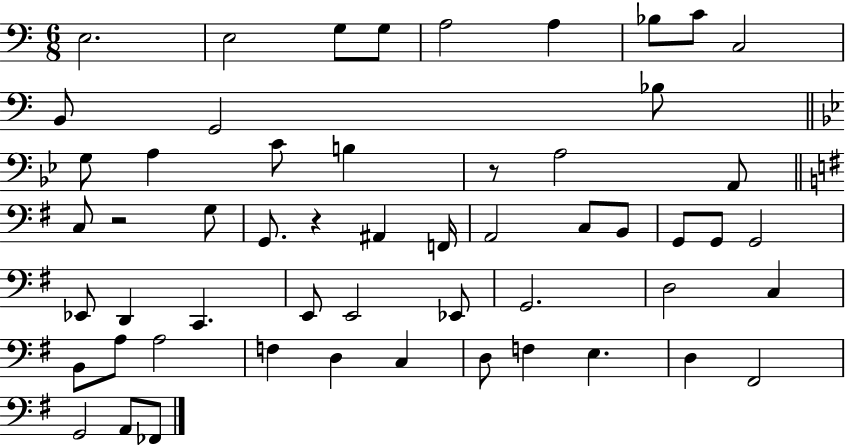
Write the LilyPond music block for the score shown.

{
  \clef bass
  \numericTimeSignature
  \time 6/8
  \key c \major
  e2. | e2 g8 g8 | a2 a4 | bes8 c'8 c2 | \break b,8 g,2 bes8 | \bar "||" \break \key bes \major g8 a4 c'8 b4 | r8 a2 a,8 | \bar "||" \break \key g \major c8 r2 g8 | g,8. r4 ais,4 f,16 | a,2 c8 b,8 | g,8 g,8 g,2 | \break ees,8 d,4 c,4. | e,8 e,2 ees,8 | g,2. | d2 c4 | \break b,8 a8 a2 | f4 d4 c4 | d8 f4 e4. | d4 fis,2 | \break g,2 a,8 fes,8 | \bar "|."
}